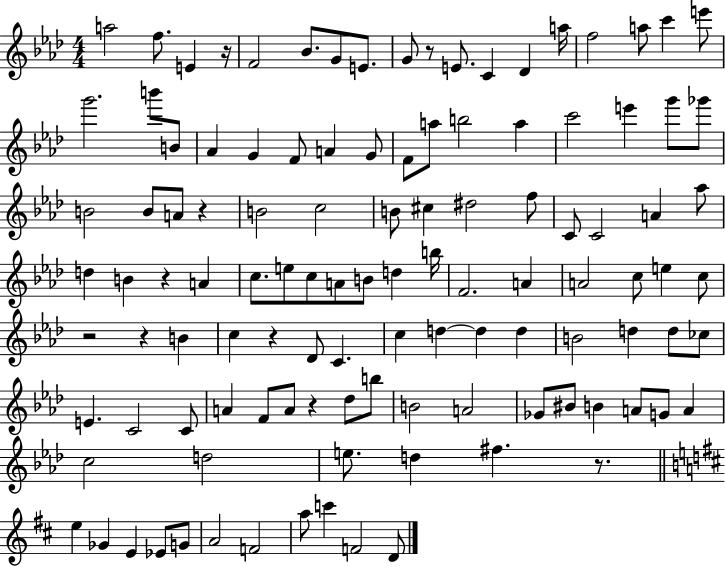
X:1
T:
M:4/4
L:1/8
K:Ab
=a4 f3/2 =E2 z/2 | F4 B3/2 G =E3/2 | G z =E3/2 C2 D2 =a/2 | f4 =a c'2 =e' |
g'6 =b' =B | A2 G2 F =A2 G | F =a =b4 =a2 | c'4 =e'2 g' _g' |
=B4 =B =A z2 | =B4 c4 | =B ^c2 ^d4 f | C C4 =A2 _a |
=d2 =B2 z2 =A2 | c3/2 =e c =A =B =d2 =b/2 | F6 =A2 | =A4 c =e2 c |
z4 z2 =B2 | c2 z2 D C3 | c2 =d2- =d2 =d2 | =B4 =d2 =d _c |
=E3 C4 C | =A2 F =A z2 d =b | =B4 =A4 | _G ^B =B2 =A =G =A2 |
c4 =d4 | =e3/2 =d2 ^f3 z3/2 ||
K:D
e2 _G2 E2 _E =G | A4 =F4 | a =c'2 =F4 D |]